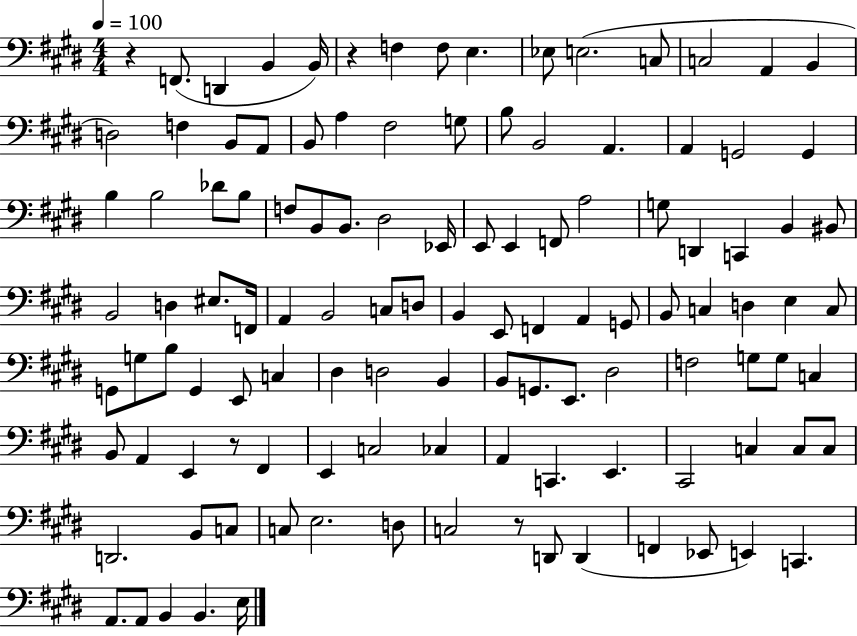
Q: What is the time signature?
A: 4/4